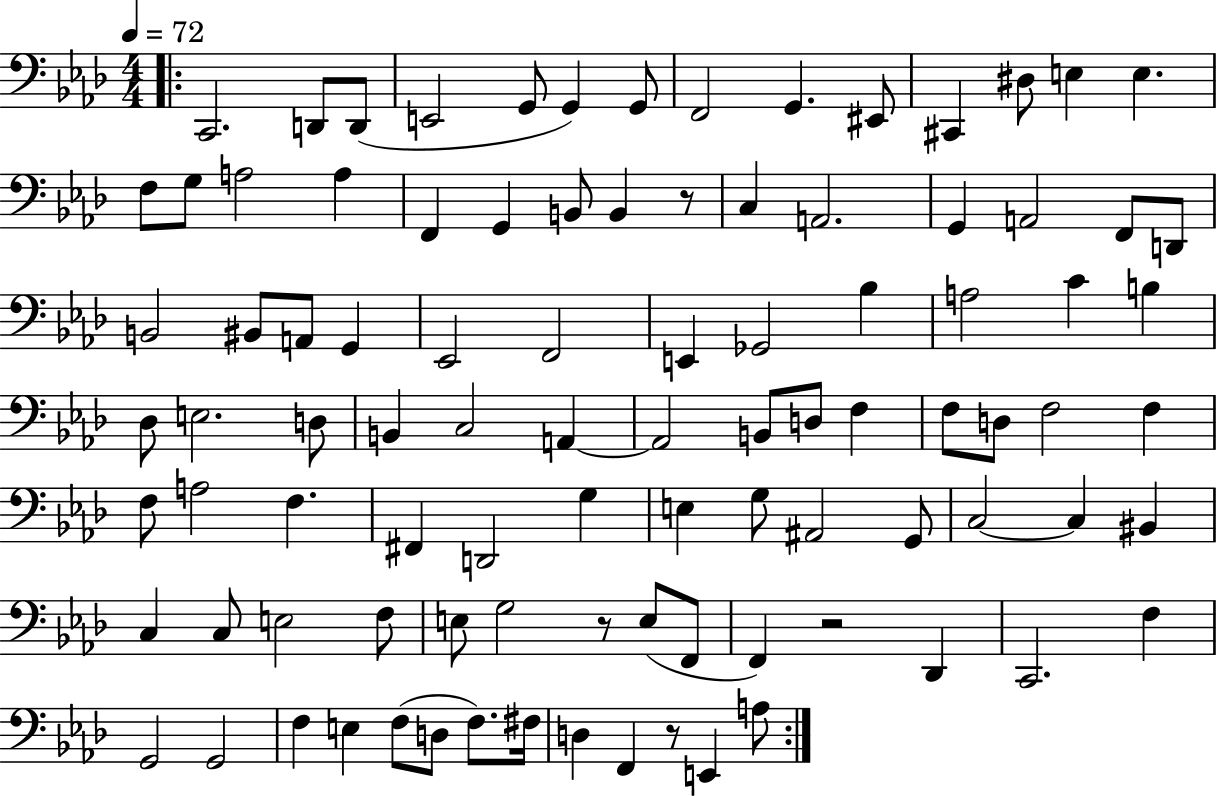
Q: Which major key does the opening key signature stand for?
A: Ab major